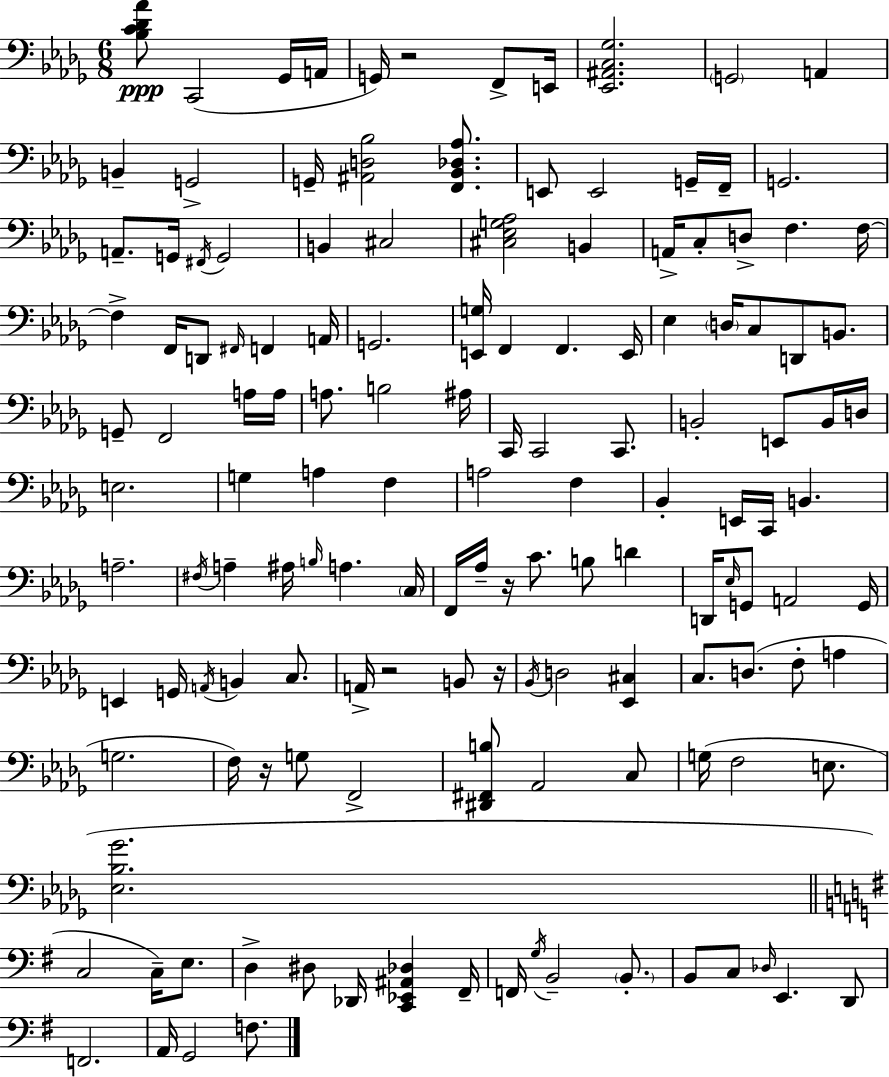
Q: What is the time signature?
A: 6/8